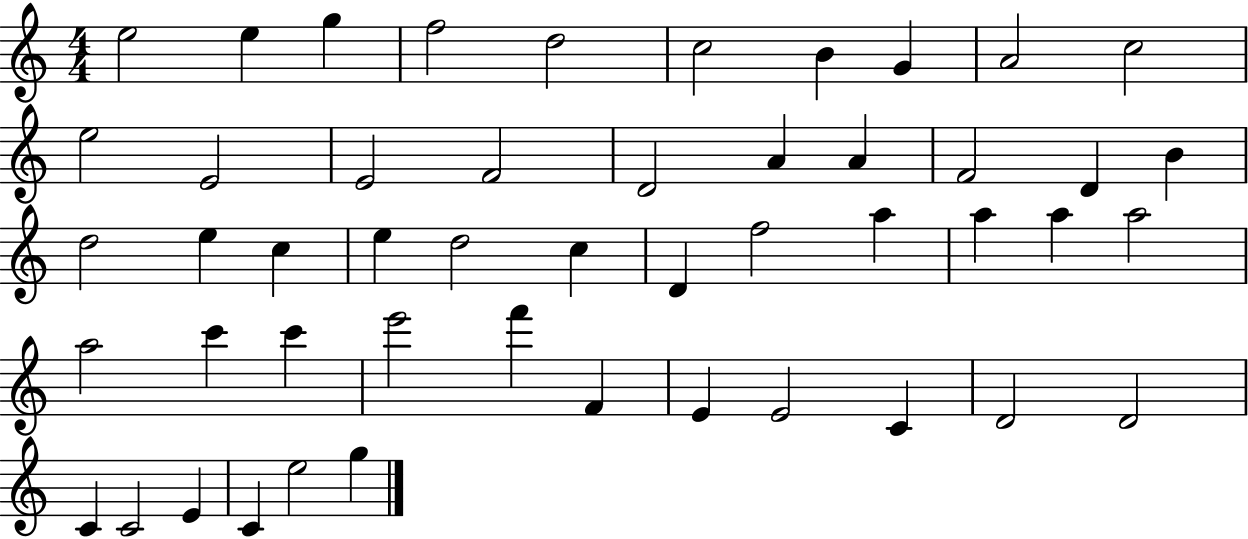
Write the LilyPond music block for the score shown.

{
  \clef treble
  \numericTimeSignature
  \time 4/4
  \key c \major
  e''2 e''4 g''4 | f''2 d''2 | c''2 b'4 g'4 | a'2 c''2 | \break e''2 e'2 | e'2 f'2 | d'2 a'4 a'4 | f'2 d'4 b'4 | \break d''2 e''4 c''4 | e''4 d''2 c''4 | d'4 f''2 a''4 | a''4 a''4 a''2 | \break a''2 c'''4 c'''4 | e'''2 f'''4 f'4 | e'4 e'2 c'4 | d'2 d'2 | \break c'4 c'2 e'4 | c'4 e''2 g''4 | \bar "|."
}